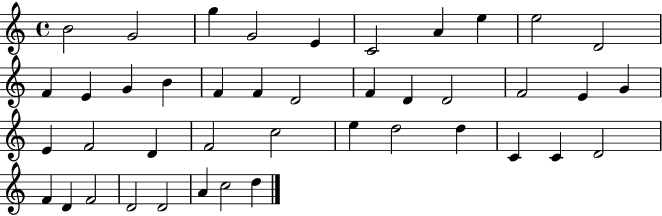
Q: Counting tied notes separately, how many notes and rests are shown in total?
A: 42